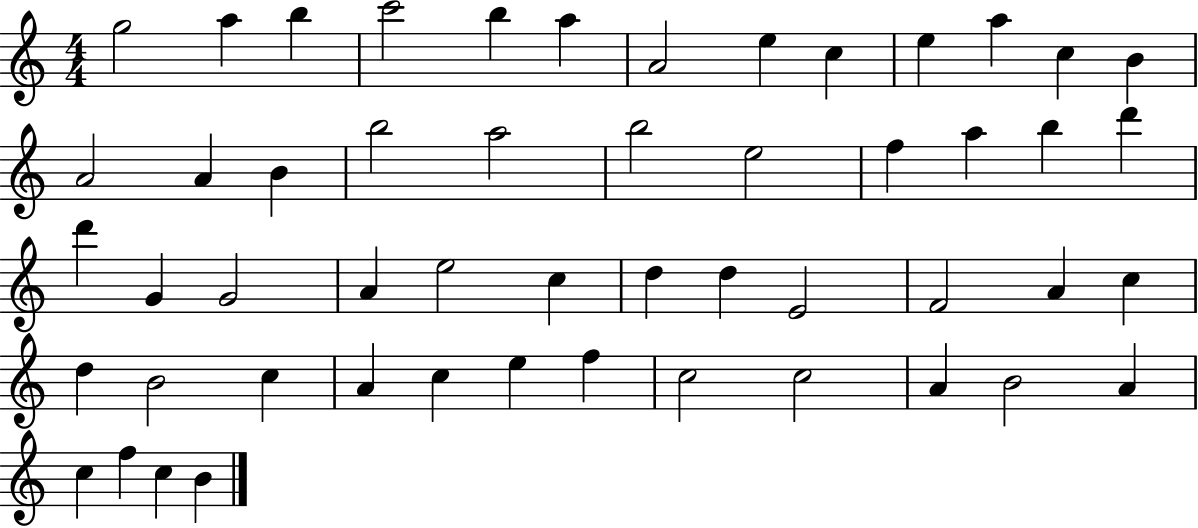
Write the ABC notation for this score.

X:1
T:
M:4/4
L:1/8
K:C
g4 a2 b2 | c'4 b2 a2 | A4 e2 c2 | e2 a2 c2 B2 |
A4 A2 B2 | b4 a4 | b4 e4 | f2 a2 b2 d'2 |
d'2 G2 G4 | A2 e4 c2 | d2 d2 E4 | F4 A2 c2 |
d2 B4 c2 | A2 c2 e2 f2 | c4 c4 | A2 B4 A2 |
c2 f2 c2 B2 |]